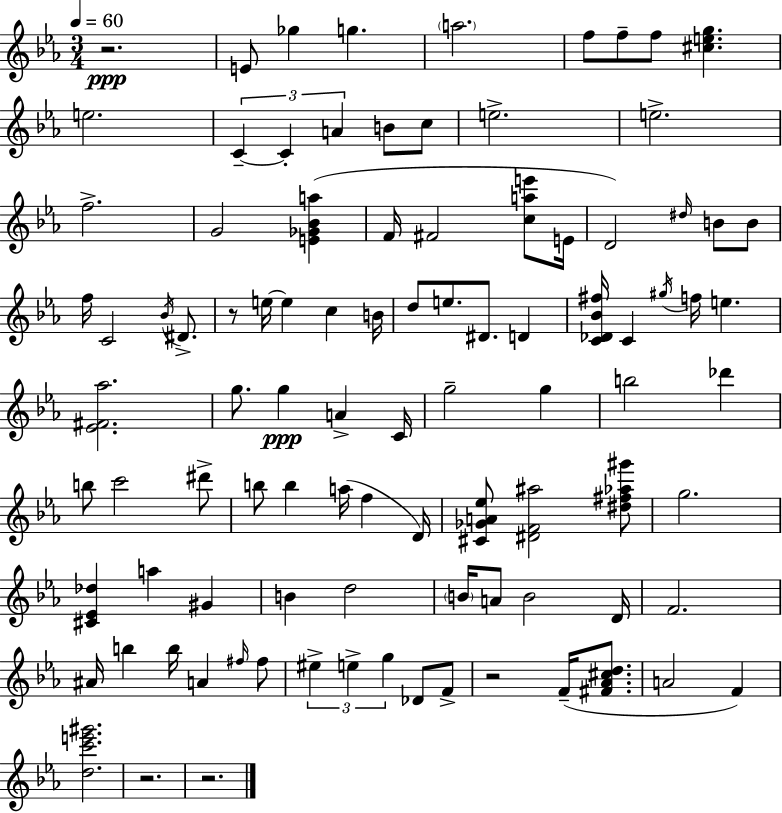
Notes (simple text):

R/h. E4/e Gb5/q G5/q. A5/h. F5/e F5/e F5/e [C#5,E5,G5]/q. E5/h. 3(C4/q C4/q A4/q) B4/e C5/e E5/h. E5/h. F5/h. G4/h [E4,Gb4,Bb4,A5]/q F4/s F#4/h [C5,A5,E6]/e E4/s D4/h {D#5/s} B4/e B4/e F5/s C4/h {Bb4/s} D#4/e. R/e E5/s E5/q C5/q B4/s D5/e E5/e. D#4/e. D4/q [C4,Db4,Bb4,F#5]/s C4/q {G#5/s} F5/s E5/q. [Eb4,F#4,Ab5]/h. G5/e. G5/q A4/q C4/s G5/h G5/q B5/h Db6/q B5/e C6/h D#6/e B5/e B5/q A5/s F5/q D4/s [C#4,Gb4,A4,Eb5]/e [D#4,F4,A#5]/h [D#5,F#5,Ab5,G#6]/e G5/h. [C#4,Eb4,Db5]/q A5/q G#4/q B4/q D5/h B4/s A4/e B4/h D4/s F4/h. A#4/s B5/q B5/s A4/q {F#5/s} F#5/e 3(E#5/q E5/q G5/q) Db4/e F4/e R/h F4/s [F#4,Ab4,C#5,D5]/e. A4/h F4/q [D5,C6,E6,G#6]/h. R/h. R/h.